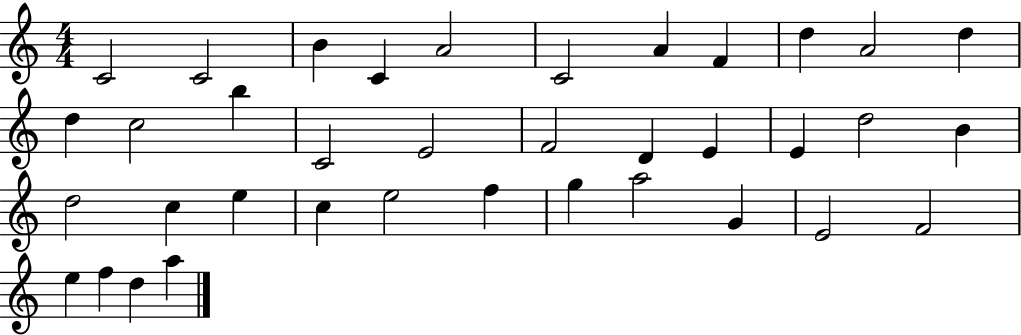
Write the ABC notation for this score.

X:1
T:
M:4/4
L:1/8
K:C
C4 C4 | B2 C2 A4 | C4 A2 F2 | d2 A4 d2 |
d2 c4 b2 | C4 E4 | F4 D2 E2 | E2 d4 B2 |
d4 c2 e2 | c2 e4 f2 | g2 a4 G2 | E4 F4 |
e2 f2 d2 a2 |]